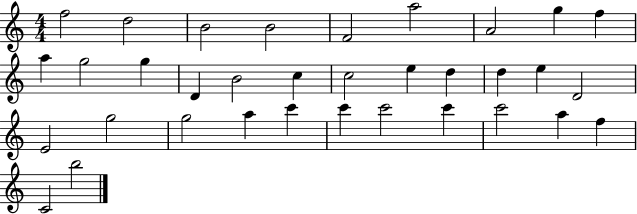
X:1
T:
M:4/4
L:1/8
K:C
f4 d4 | B4 B4 | F4 a4 | A4 g2 f2 |
a2 g4 g2 | D2 B4 c2 | c4 e2 d2 | d2 e2 D4 |
E4 g4 | g4 a2 c'2 | c'2 c'4 c'2 | c'4 a2 f2 |
C4 b4 |]